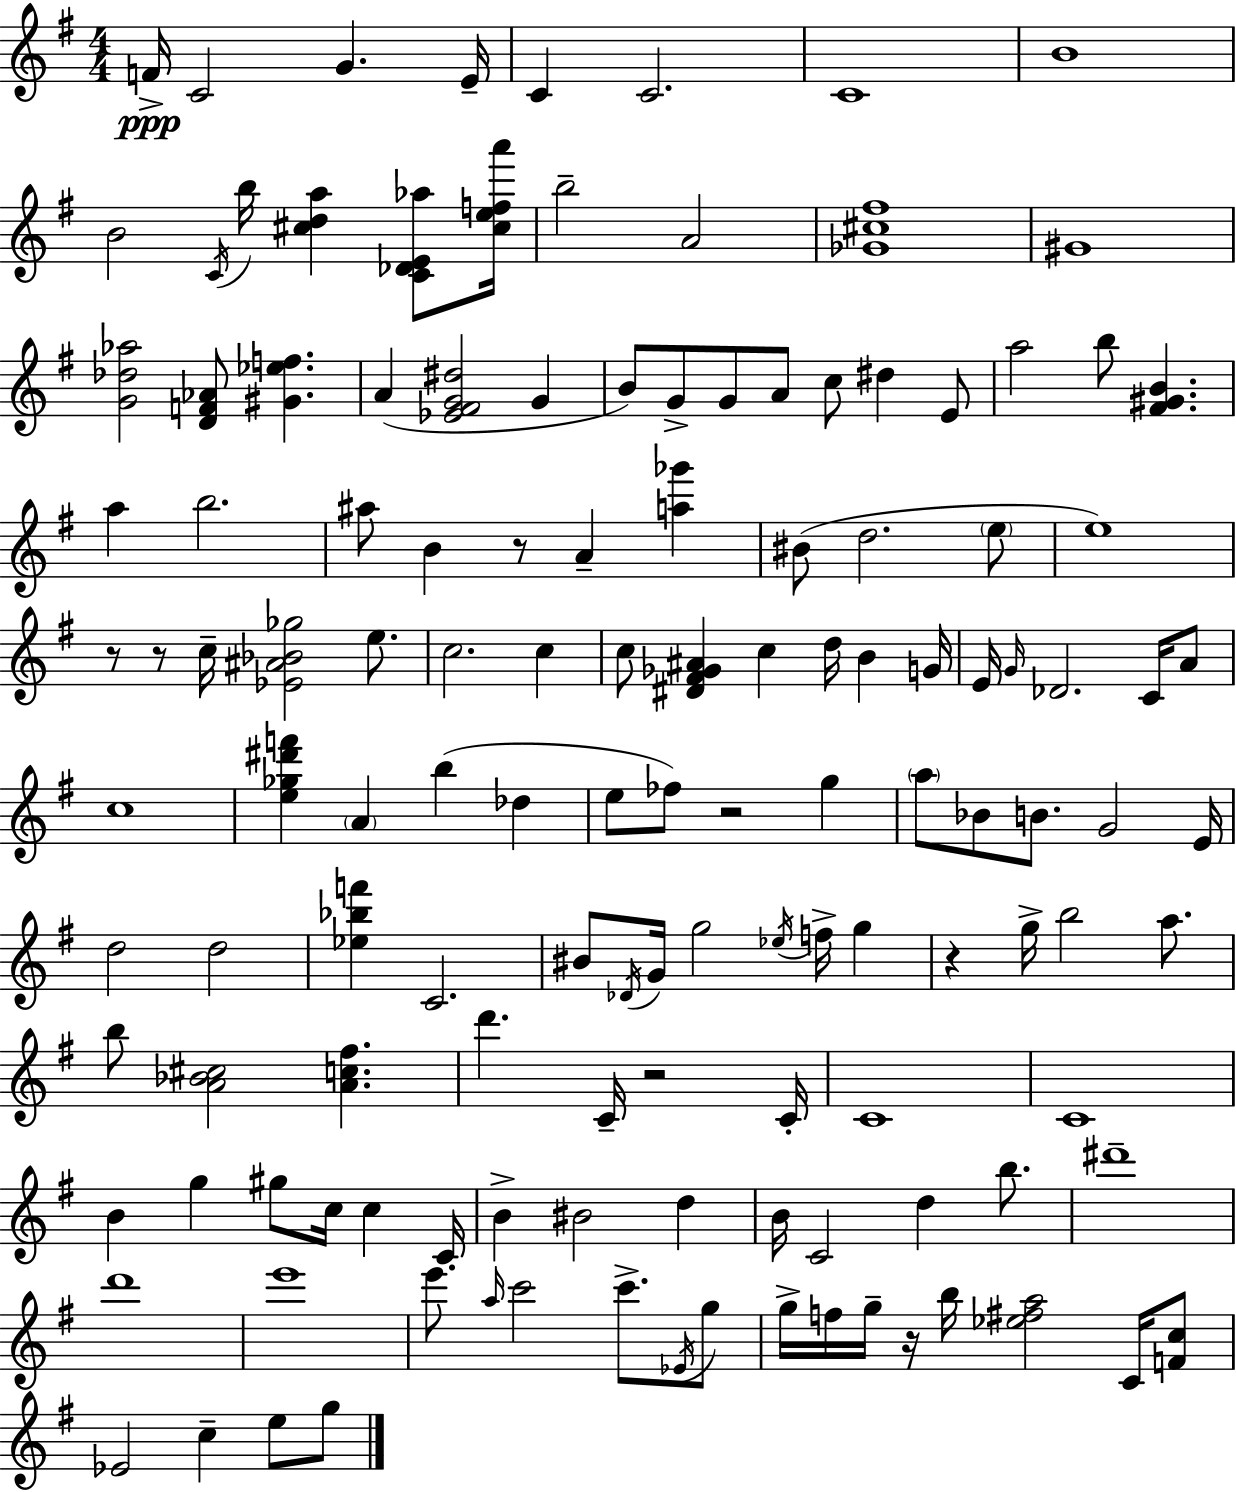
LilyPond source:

{
  \clef treble
  \numericTimeSignature
  \time 4/4
  \key e \minor
  f'16->\ppp c'2 g'4. e'16-- | c'4 c'2. | c'1 | b'1 | \break b'2 \acciaccatura { c'16 } b''16 <cis'' d'' a''>4 <c' des' e' aes''>8 <cis'' e'' f'' a'''>16 | b''2-- a'2 | <ges' cis'' fis''>1 | gis'1 | \break <g' des'' aes''>2 <d' f' aes'>8 <gis' ees'' f''>4. | a'4( <ees' fis' g' dis''>2 g'4 | b'8) g'8-> g'8 a'8 c''8 dis''4 e'8 | a''2 b''8 <fis' gis' b'>4. | \break a''4 b''2. | ais''8 b'4 r8 a'4-- <a'' ges'''>4 | bis'8( d''2. \parenthesize e''8 | e''1) | \break r8 r8 c''16-- <ees' ais' bes' ges''>2 e''8. | c''2. c''4 | c''8 <dis' fis' ges' ais'>4 c''4 d''16 b'4 g'16 | e'16 \grace { g'16 } des'2. c'16 a'8 | \break c''1 | <e'' ges'' dis''' f'''>4 \parenthesize a'4 b''4( des''4 | e''8 fes''8) r2 g''4 | \parenthesize a''8 bes'8 b'8. g'2 e'16 | \break d''2 d''2 | <ees'' bes'' f'''>4 c'2. | bis'8 \acciaccatura { des'16 } g'16 g''2 \acciaccatura { ees''16 } f''16-> g''4 | r4 g''16-> b''2 a''8. | \break b''8 <a' bes' cis''>2 <a' c'' fis''>4. | d'''4. c'16-- r2 c'16-. | c'1 | c'1 | \break b'4 g''4 gis''8 c''16 c''4 c'16 | b'4-> bis'2 d''4 | b'16 c'2 d''4 b''8. | dis'''1-- | \break d'''1 | e'''1 | e'''8. \grace { a''16 } c'''2 c'''8.-> \acciaccatura { ees'16 } g''8 | g''16-> f''16 g''16-- r16 b''16 <ees'' fis'' a''>2 c'16 <f' c''>8 | \break ees'2 c''4-- e''8 g''8 | \bar "|."
}